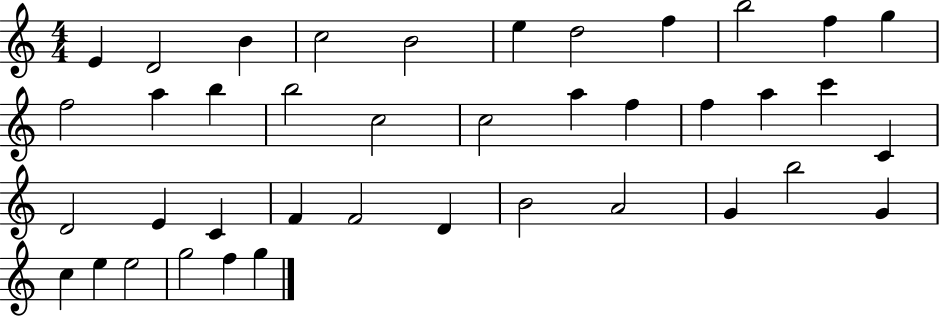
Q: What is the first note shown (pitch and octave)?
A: E4